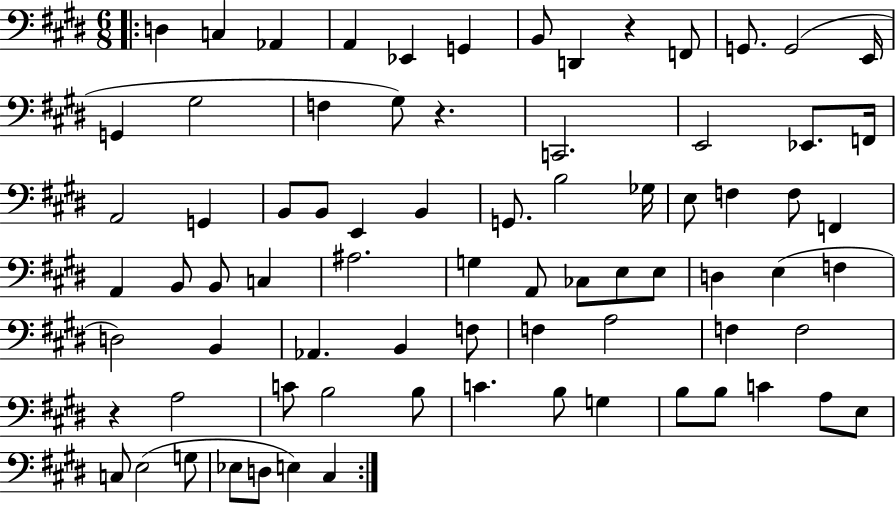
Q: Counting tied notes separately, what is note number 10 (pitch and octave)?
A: G2